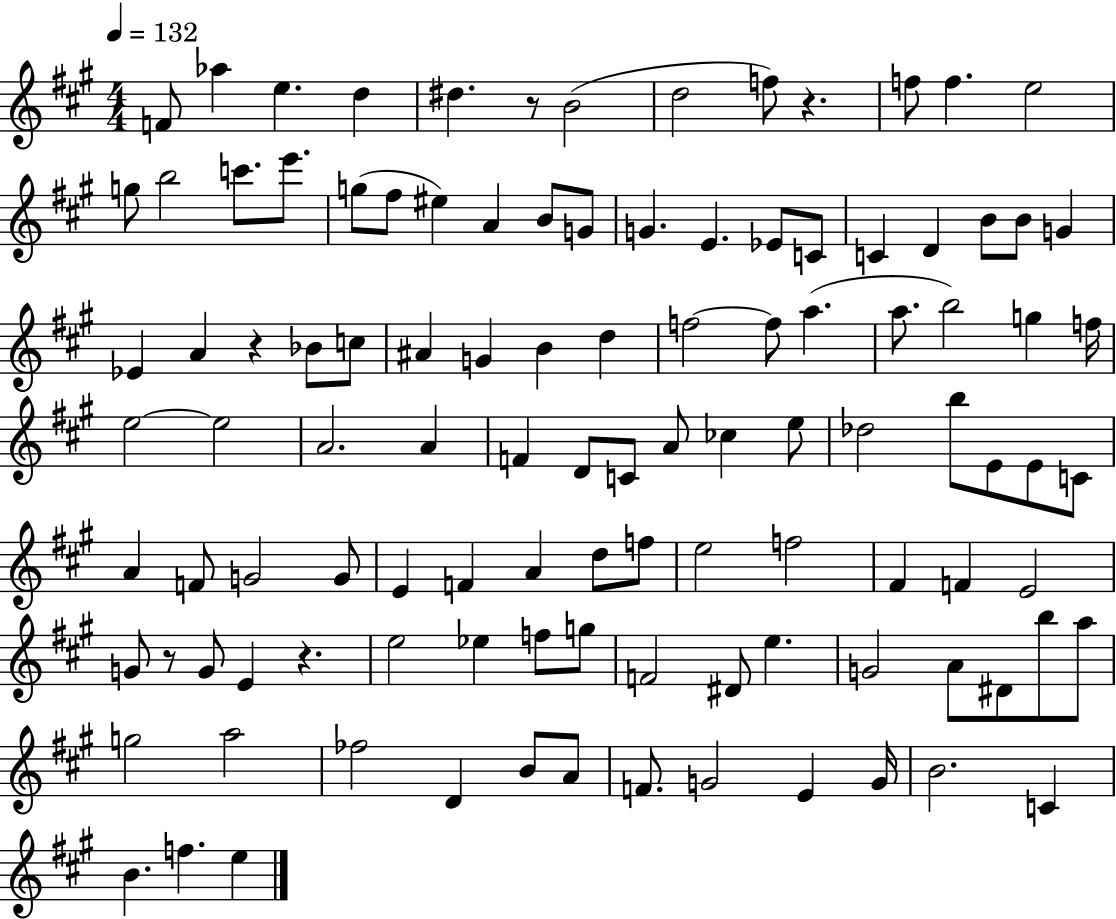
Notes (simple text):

F4/e Ab5/q E5/q. D5/q D#5/q. R/e B4/h D5/h F5/e R/q. F5/e F5/q. E5/h G5/e B5/h C6/e. E6/e. G5/e F#5/e E#5/q A4/q B4/e G4/e G4/q. E4/q. Eb4/e C4/e C4/q D4/q B4/e B4/e G4/q Eb4/q A4/q R/q Bb4/e C5/e A#4/q G4/q B4/q D5/q F5/h F5/e A5/q. A5/e. B5/h G5/q F5/s E5/h E5/h A4/h. A4/q F4/q D4/e C4/e A4/e Cb5/q E5/e Db5/h B5/e E4/e E4/e C4/e A4/q F4/e G4/h G4/e E4/q F4/q A4/q D5/e F5/e E5/h F5/h F#4/q F4/q E4/h G4/e R/e G4/e E4/q R/q. E5/h Eb5/q F5/e G5/e F4/h D#4/e E5/q. G4/h A4/e D#4/e B5/e A5/e G5/h A5/h Fb5/h D4/q B4/e A4/e F4/e. G4/h E4/q G4/s B4/h. C4/q B4/q. F5/q. E5/q